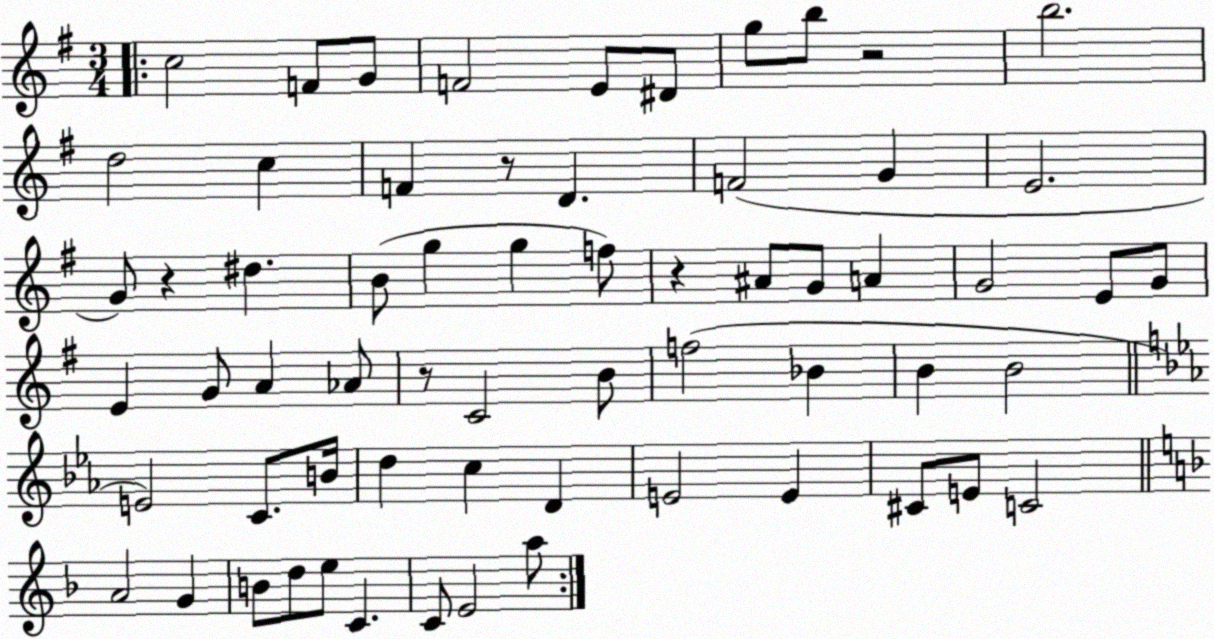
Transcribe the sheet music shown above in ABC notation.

X:1
T:
M:3/4
L:1/8
K:G
|: c4 =F G | =F4 E ^D | g b z4 | b6 |
d4 c2 | =F2 z D3 | (=F4 G2 | E6 |
G) z2 ^d3 | (B g2 g2 =f) | z2 ^A G =A2 | G4 E G |
E2 G A2 _A | z C4 B | (=f4 _B2 | B2 B4 ||
K:Eb
=E4) C3/2 =B/2 | d2 c2 D2 | =E4 =E2 | ^C =E =C4 ||
K:Dm
A4 G2 | =B d e C3 | C E4 a :|